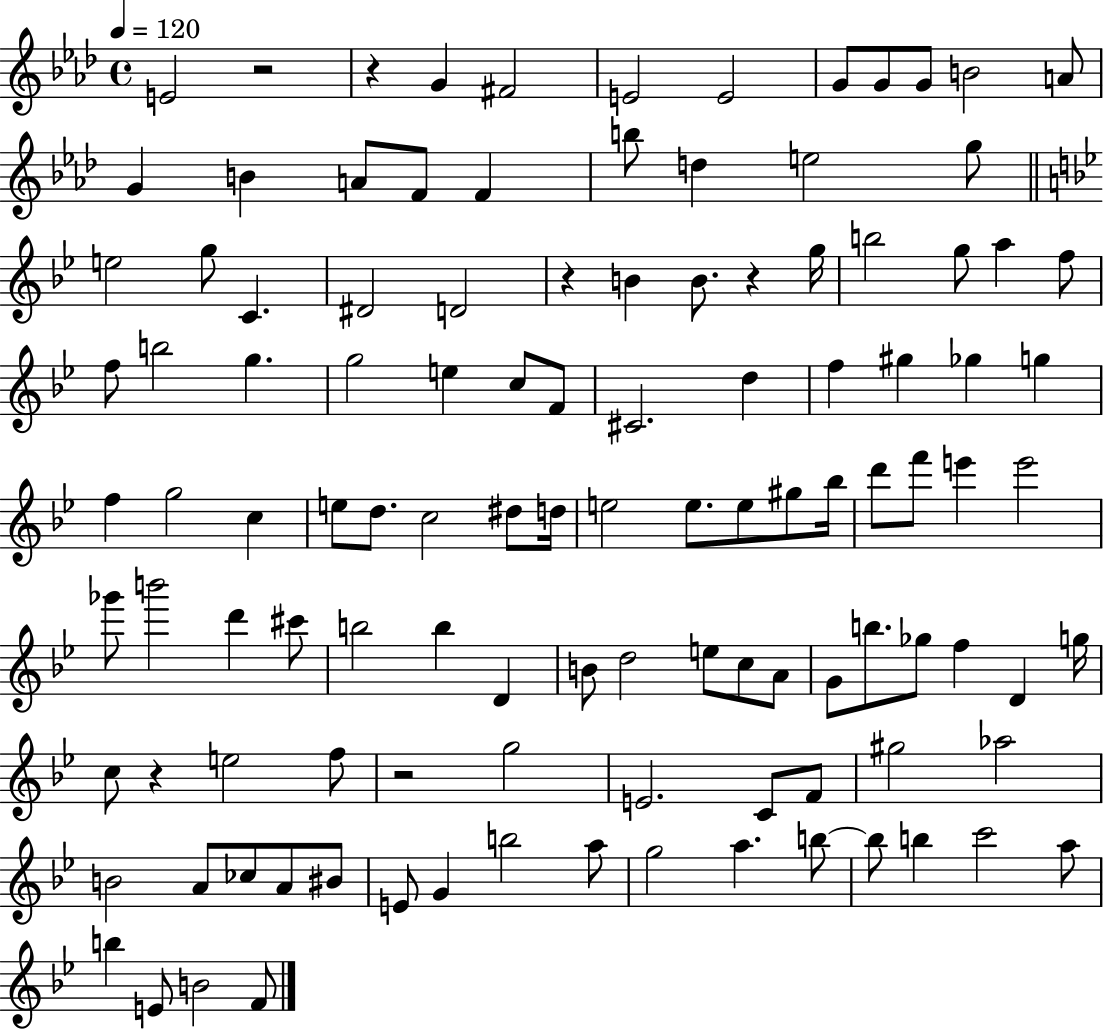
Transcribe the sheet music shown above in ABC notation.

X:1
T:
M:C
L:1/8
Q:1/4=120
K:Ab
=E4 z4 | z2 G2 ^F4 | =E4 =E4 | G G G =B4 =A |
G2 =B2 =A F F2 | =b =d2 =e4 g ||
K:Bb
=e4 g C3 | ^D4 =D4 | z2 =B2 =B3/2 z2 g/2 | =b4 g a2 f |
f =b4 g3 | g4 =e2 c F | ^C6 d2 | f2 ^g2 _g2 =g2 |
f2 g4 c2 | =e d3/2 c4 ^d =d/2 | =e4 =e3/2 =e ^g b/2 | d' f' =e'2 =e'4 |
_g' =b'4 d'2 ^c' | =b4 =b2 D2 | =B d4 =e c A | G =b3/2 _g f2 D2 =g/2 |
c z2 =e4 f | z4 g4 | =E6 C F | ^g4 _a4 |
=B4 A _c A ^B | =E G2 =b4 a | g4 a3 =b- | =b =b2 c'4 a |
=b2 =E =B4 F |]